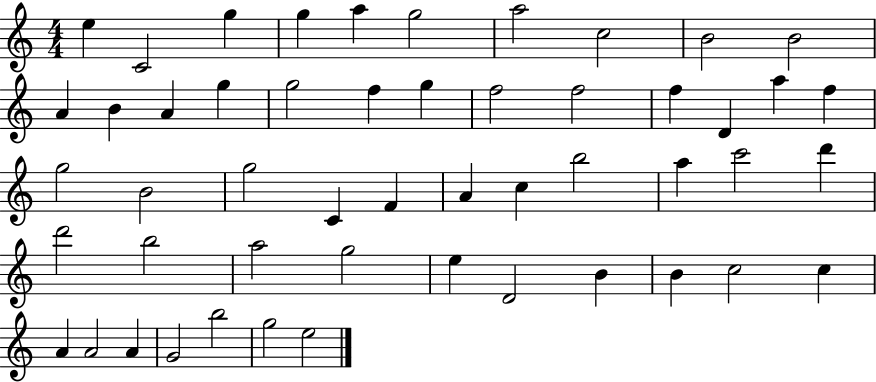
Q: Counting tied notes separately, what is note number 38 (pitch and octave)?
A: G5